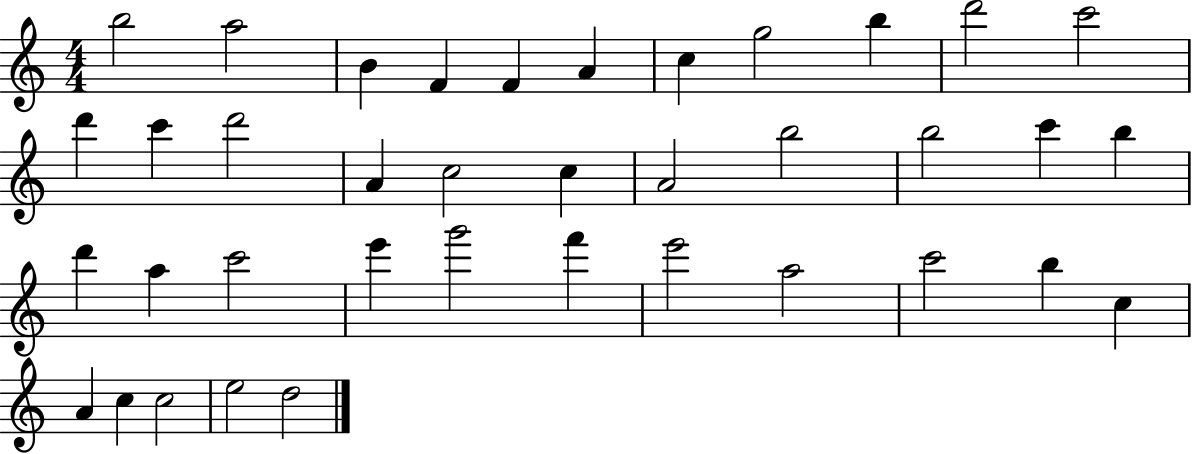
B5/h A5/h B4/q F4/q F4/q A4/q C5/q G5/h B5/q D6/h C6/h D6/q C6/q D6/h A4/q C5/h C5/q A4/h B5/h B5/h C6/q B5/q D6/q A5/q C6/h E6/q G6/h F6/q E6/h A5/h C6/h B5/q C5/q A4/q C5/q C5/h E5/h D5/h